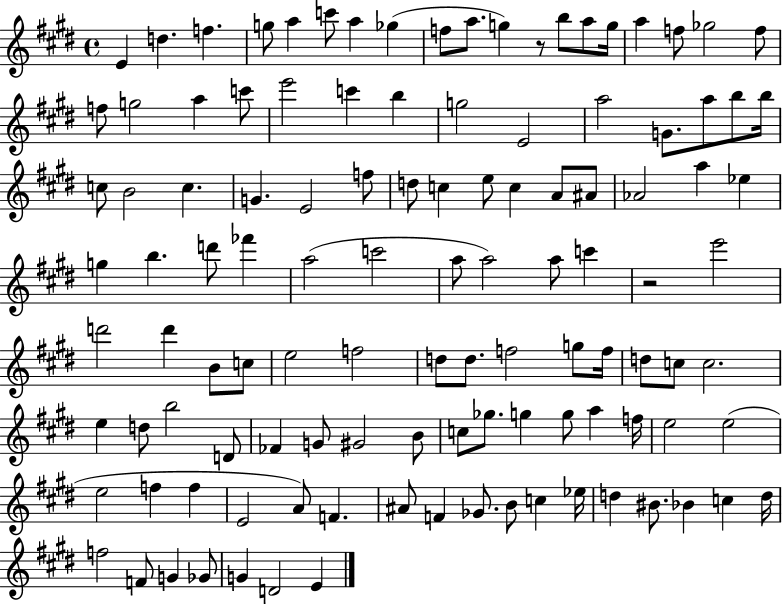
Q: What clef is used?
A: treble